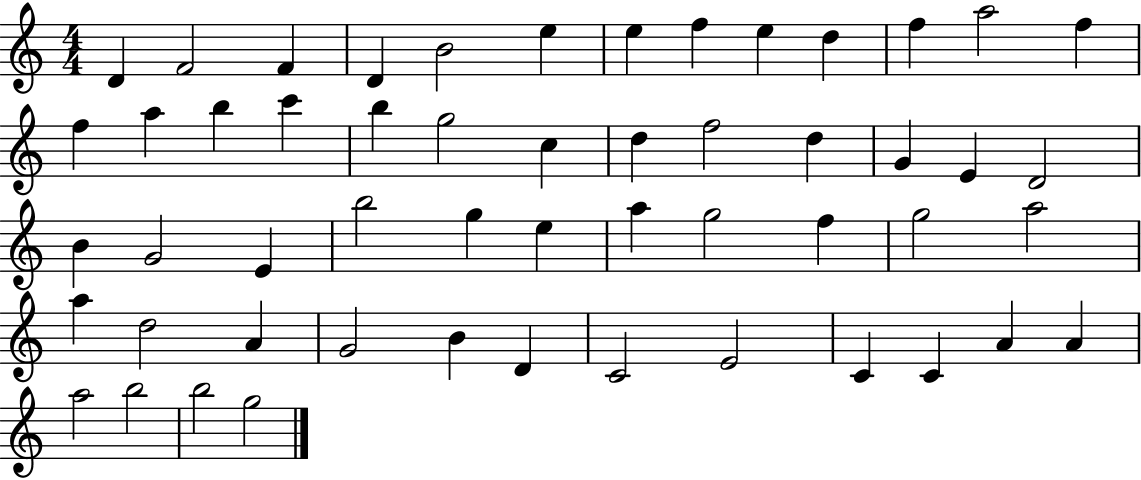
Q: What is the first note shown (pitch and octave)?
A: D4